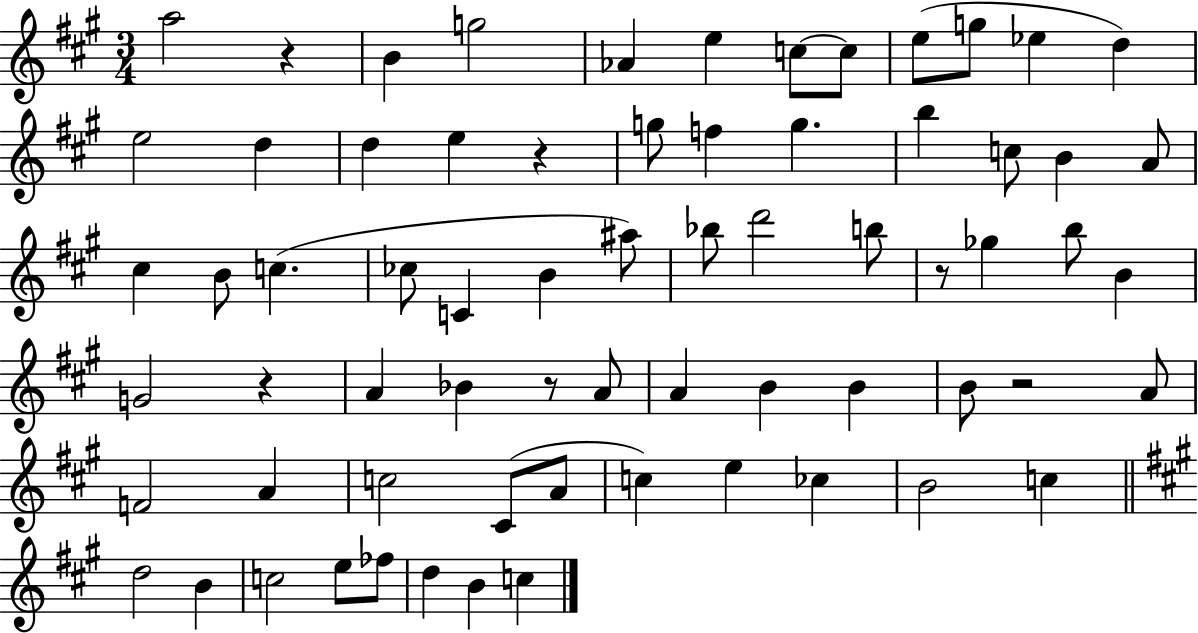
{
  \clef treble
  \numericTimeSignature
  \time 3/4
  \key a \major
  a''2 r4 | b'4 g''2 | aes'4 e''4 c''8~ c''8 | e''8( g''8 ees''4 d''4) | \break e''2 d''4 | d''4 e''4 r4 | g''8 f''4 g''4. | b''4 c''8 b'4 a'8 | \break cis''4 b'8 c''4.( | ces''8 c'4 b'4 ais''8) | bes''8 d'''2 b''8 | r8 ges''4 b''8 b'4 | \break g'2 r4 | a'4 bes'4 r8 a'8 | a'4 b'4 b'4 | b'8 r2 a'8 | \break f'2 a'4 | c''2 cis'8( a'8 | c''4) e''4 ces''4 | b'2 c''4 | \break \bar "||" \break \key a \major d''2 b'4 | c''2 e''8 fes''8 | d''4 b'4 c''4 | \bar "|."
}